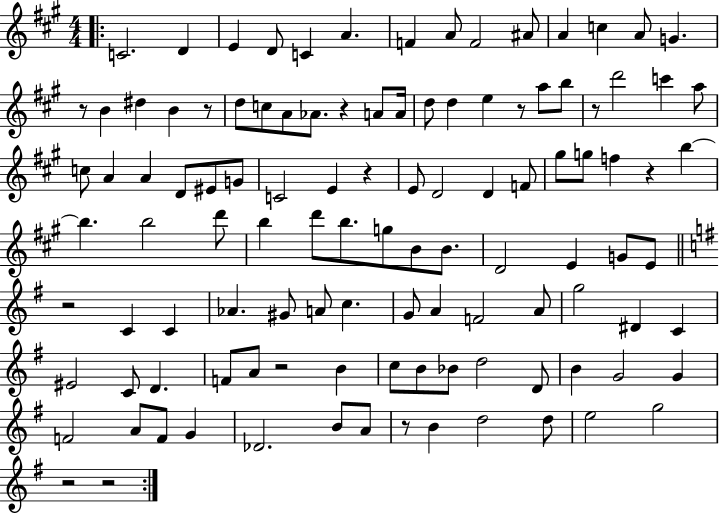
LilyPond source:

{
  \clef treble
  \numericTimeSignature
  \time 4/4
  \key a \major
  \repeat volta 2 { \bar ".|:" c'2. d'4 | e'4 d'8 c'4 a'4. | f'4 a'8 f'2 ais'8 | a'4 c''4 a'8 g'4. | \break r8 b'4 dis''4 b'4 r8 | d''8 c''8 a'8 aes'8. r4 a'8 a'16 | d''8 d''4 e''4 r8 a''8 b''8 | r8 d'''2 c'''4 a''8 | \break c''8 a'4 a'4 d'8 eis'8 g'8 | c'2 e'4 r4 | e'8 d'2 d'4 f'8 | gis''8 g''8 f''4 r4 b''4~ | \break b''4. b''2 d'''8 | b''4 d'''8 b''8. g''8 b'8 b'8. | d'2 e'4 g'8 e'8 | \bar "||" \break \key e \minor r2 c'4 c'4 | aes'4. gis'8 a'8 c''4. | g'8 a'4 f'2 a'8 | g''2 dis'4 c'4 | \break eis'2 c'8 d'4. | f'8 a'8 r2 b'4 | c''8 b'8 bes'8 d''2 d'8 | b'4 g'2 g'4 | \break f'2 a'8 f'8 g'4 | des'2. b'8 a'8 | r8 b'4 d''2 d''8 | e''2 g''2 | \break r2 r2 | }
}